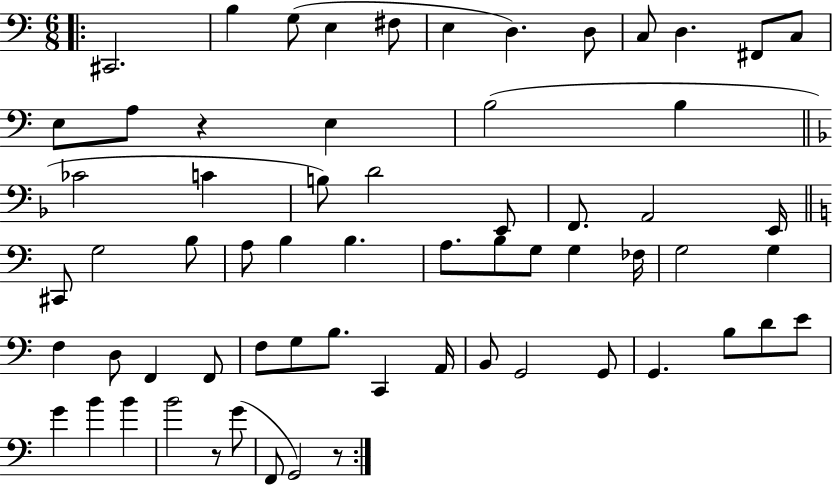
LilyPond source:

{
  \clef bass
  \numericTimeSignature
  \time 6/8
  \key c \major
  \repeat volta 2 { \bar ".|:" cis,2. | b4 g8( e4 fis8 | e4 d4.) d8 | c8 d4. fis,8 c8 | \break e8 a8 r4 e4 | b2( b4 | \bar "||" \break \key d \minor ces'2 c'4 | b8) d'2 e,8 | f,8. a,2 e,16 | \bar "||" \break \key c \major cis,8 g2 b8 | a8 b4 b4. | a8. b8 g8 g4 fes16 | g2 g4 | \break f4 d8 f,4 f,8 | f8 g8 b8. c,4 a,16 | b,8 g,2 g,8 | g,4. b8 d'8 e'8 | \break g'4 b'4 b'4 | b'2 r8 g'8( | f,8 g,2) r8 | }
}